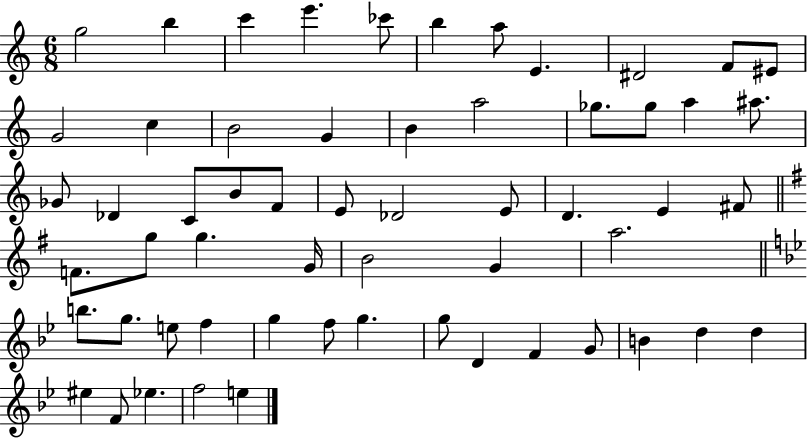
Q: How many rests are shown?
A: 0